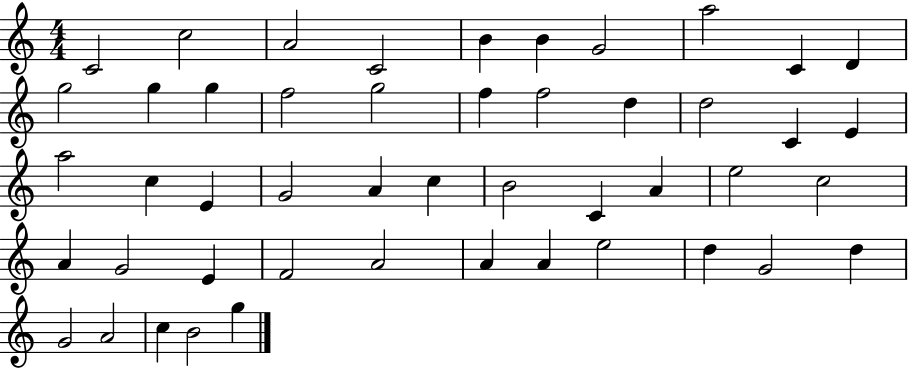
X:1
T:
M:4/4
L:1/8
K:C
C4 c4 | A4 C4 | B2 B2 G4 | a4 C2 D2 |
g4 g2 g2 | f4 g4 | f2 f4 d2 | d4 C2 E2 |
a4 c2 E2 | G4 A2 c2 | B4 C2 A2 | e4 c4 |
A2 G4 E2 | F4 A4 | A2 A2 e4 | d2 G4 d2 |
G4 A4 | c2 B4 g2 |]